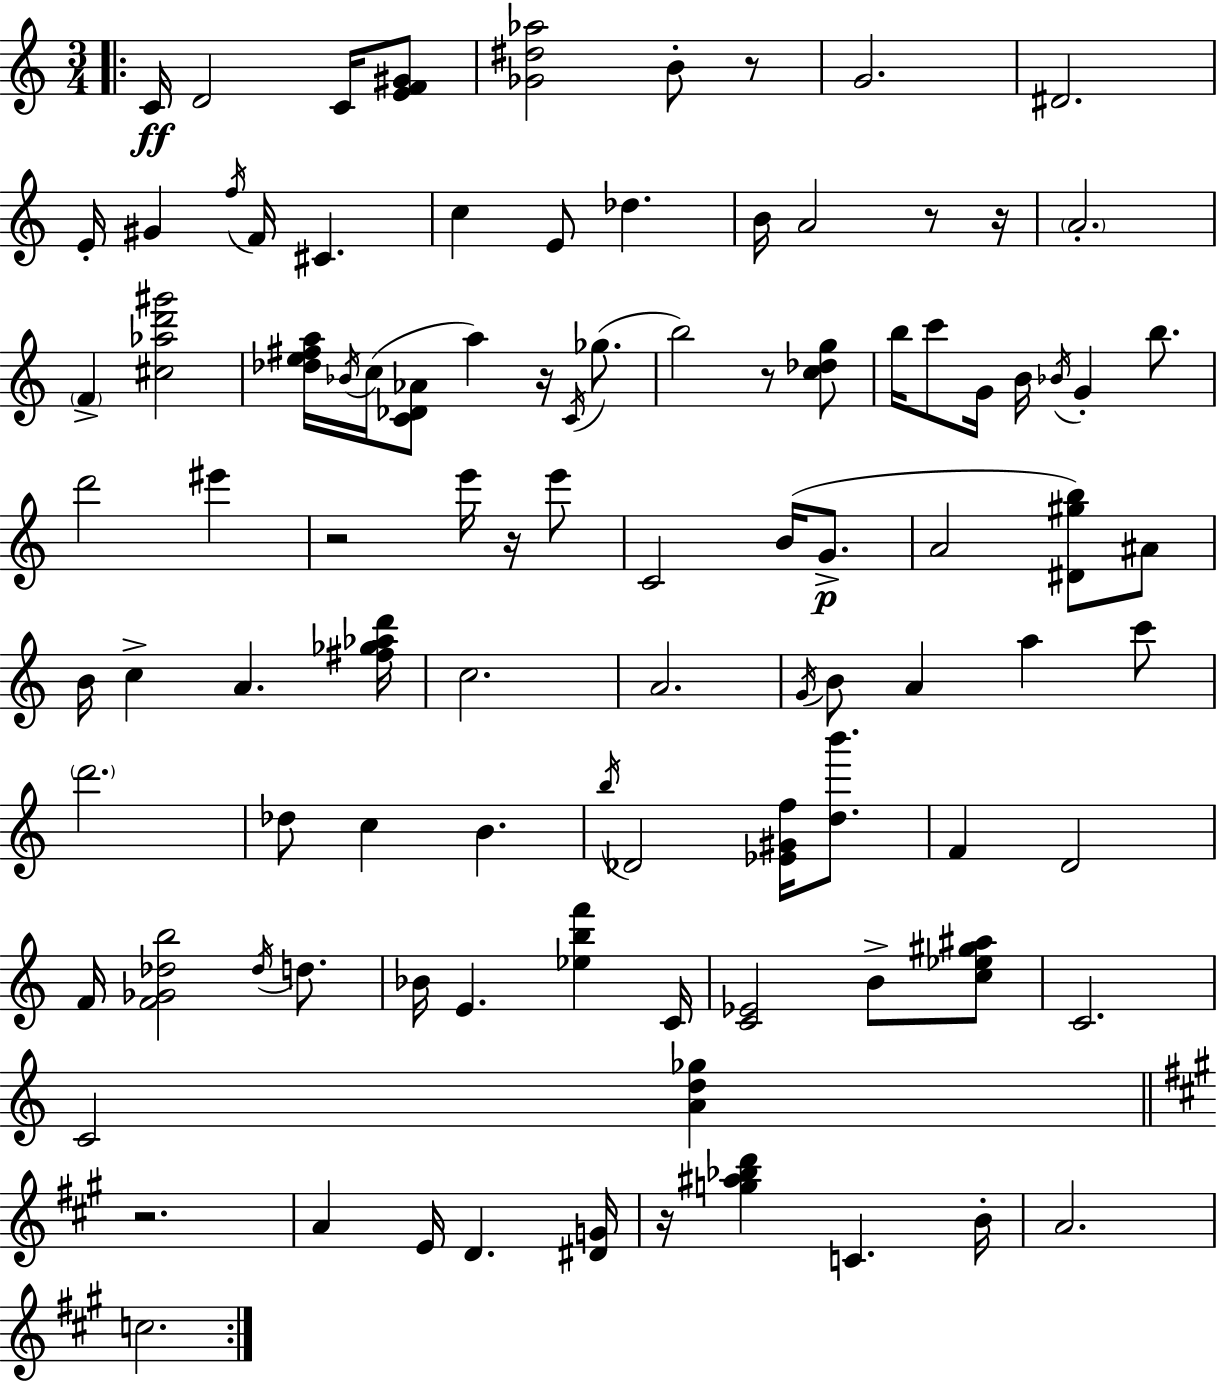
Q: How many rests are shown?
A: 9